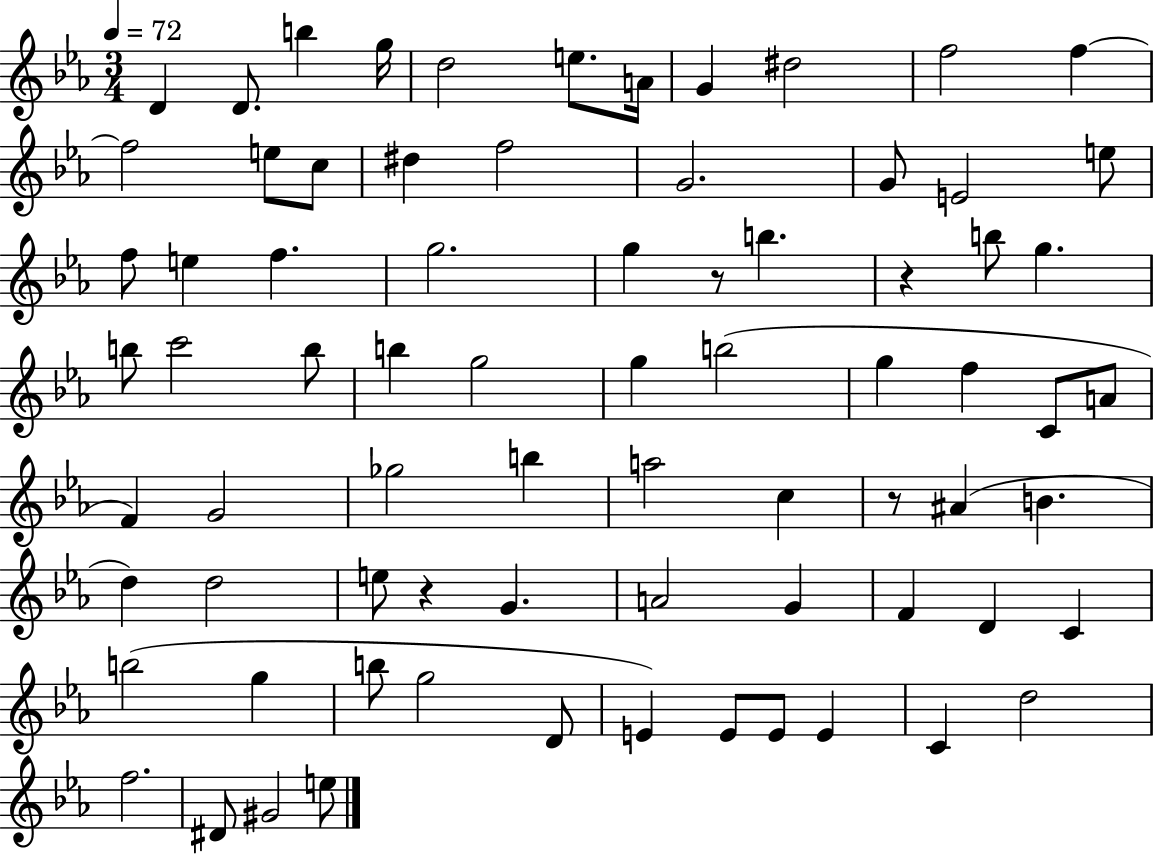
D4/q D4/e. B5/q G5/s D5/h E5/e. A4/s G4/q D#5/h F5/h F5/q F5/h E5/e C5/e D#5/q F5/h G4/h. G4/e E4/h E5/e F5/e E5/q F5/q. G5/h. G5/q R/e B5/q. R/q B5/e G5/q. B5/e C6/h B5/e B5/q G5/h G5/q B5/h G5/q F5/q C4/e A4/e F4/q G4/h Gb5/h B5/q A5/h C5/q R/e A#4/q B4/q. D5/q D5/h E5/e R/q G4/q. A4/h G4/q F4/q D4/q C4/q B5/h G5/q B5/e G5/h D4/e E4/q E4/e E4/e E4/q C4/q D5/h F5/h. D#4/e G#4/h E5/e